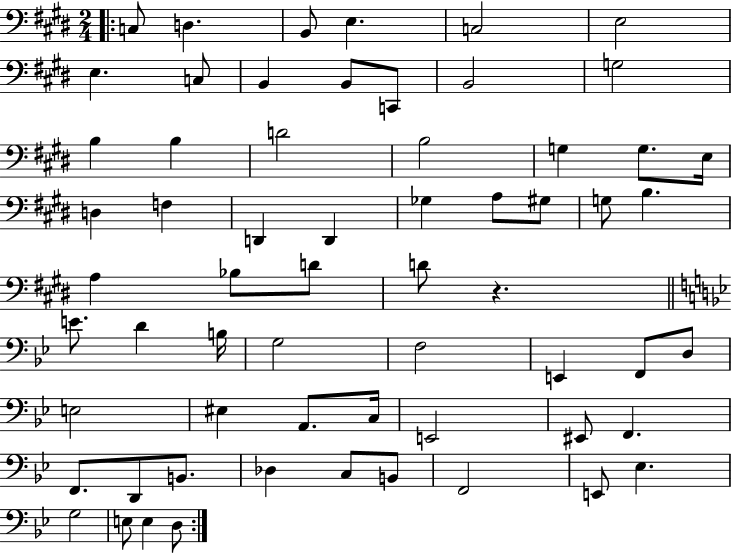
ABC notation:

X:1
T:
M:2/4
L:1/8
K:E clef=bass
|: =C, =D,3 | B,, E,3 | =C,4 | E,4 |
E,3 =C, | B,,2 B,, =C,, | B,,4 | =G,4 |
B,2 B,2 | =D4 | B,4 | =G,2 =G,3/2 E,/2 |
=D,2 =F,2 | =D,,2 =D,,2 | _G,2 A, ^G, | =G, B,3 |
A,2 _B, =D | =D z3 ||
K:Gm clef=bass
=E3/2 D2 =B,/2 | G,4 | F,4 | =E,,2 F,, D, |
=E,4 | ^E,2 A,,3/2 C,/2 | =E,,4 | ^E,, F,,3 |
F,,3/2 D,, =B,,3/2 | _D,2 C, =B,, | F,,4 | =E,, _E,3 |
G,4 | =E, =E,2 D, :|